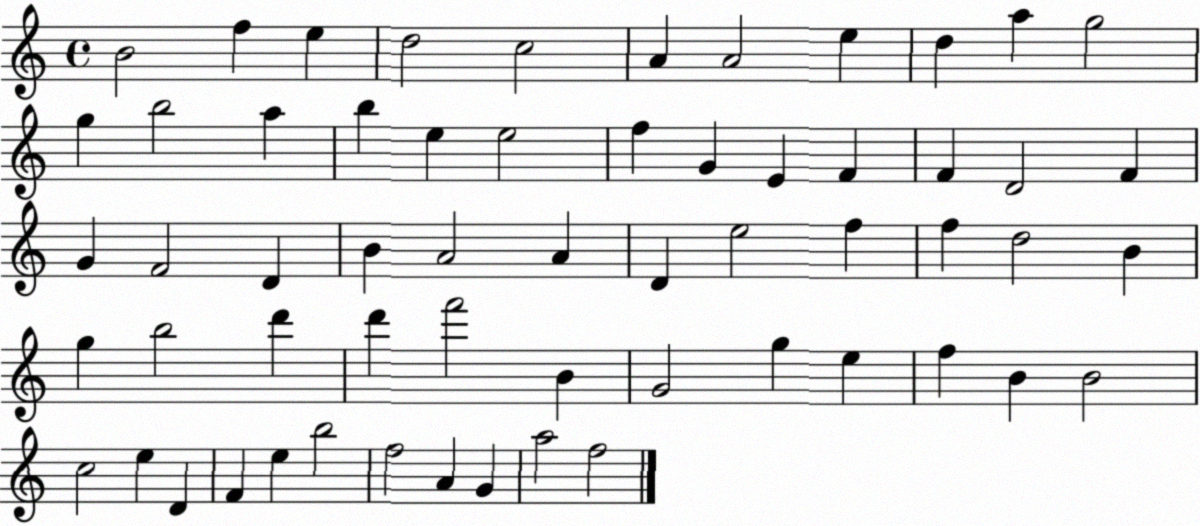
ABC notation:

X:1
T:
M:C
L:1/8
K:C
B4 f2 e2 | d4 c4 | A2 A4 e2 | d2 a2 g4 |
g2 b4 a2 | b2 e2 e4 | f2 G2 E2 F2 | F2 D4 F2 |
G2 F4 D2 | B2 A4 A2 | D2 e4 f2 | f2 d4 B2 |
g2 b4 d'2 | d'2 f'4 B2 | G4 g2 e2 | f2 B2 B4 |
c4 e2 D2 | F2 e2 b4 | f4 A2 G2 | a4 f4 |]